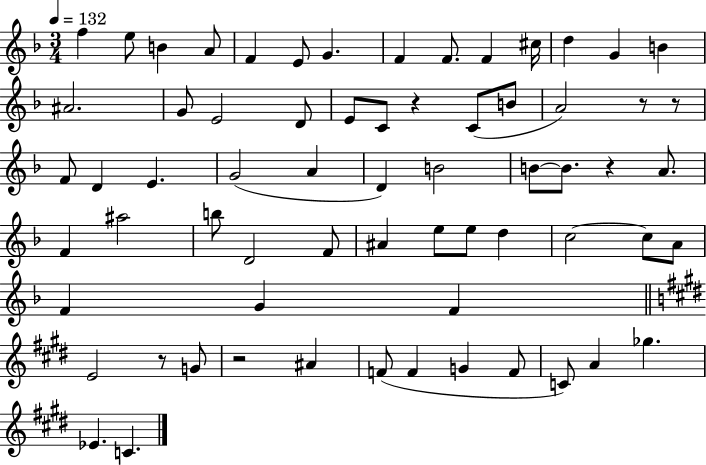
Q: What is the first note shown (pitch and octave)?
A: F5